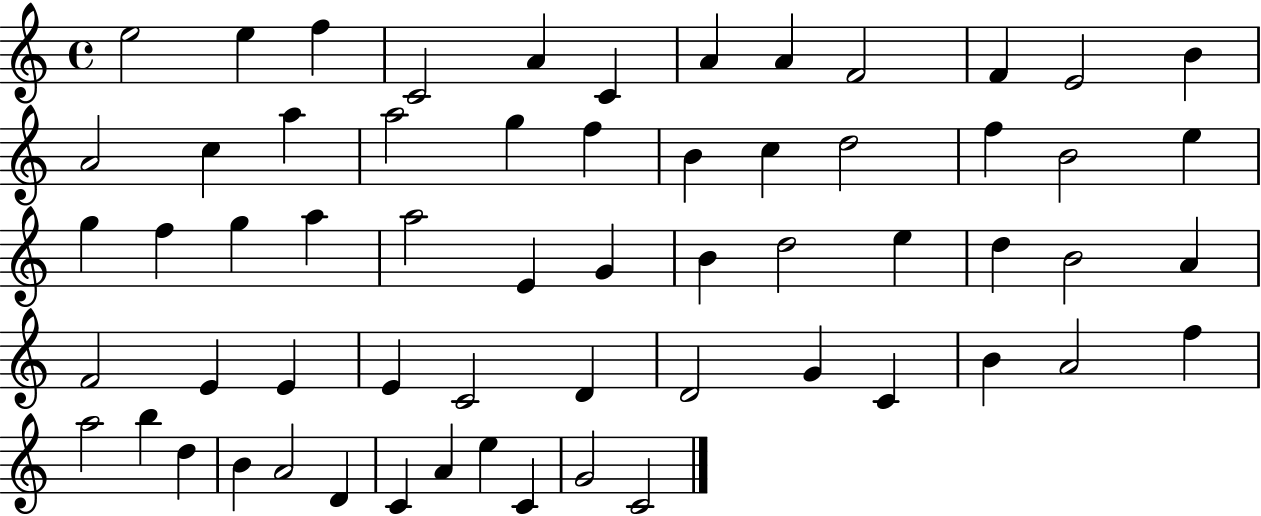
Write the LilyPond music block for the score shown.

{
  \clef treble
  \time 4/4
  \defaultTimeSignature
  \key c \major
  e''2 e''4 f''4 | c'2 a'4 c'4 | a'4 a'4 f'2 | f'4 e'2 b'4 | \break a'2 c''4 a''4 | a''2 g''4 f''4 | b'4 c''4 d''2 | f''4 b'2 e''4 | \break g''4 f''4 g''4 a''4 | a''2 e'4 g'4 | b'4 d''2 e''4 | d''4 b'2 a'4 | \break f'2 e'4 e'4 | e'4 c'2 d'4 | d'2 g'4 c'4 | b'4 a'2 f''4 | \break a''2 b''4 d''4 | b'4 a'2 d'4 | c'4 a'4 e''4 c'4 | g'2 c'2 | \break \bar "|."
}